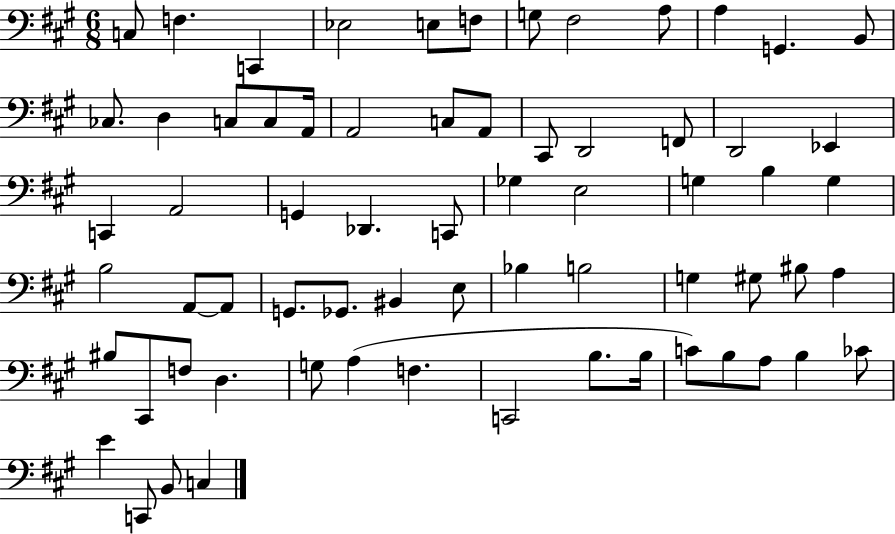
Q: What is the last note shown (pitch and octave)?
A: C3